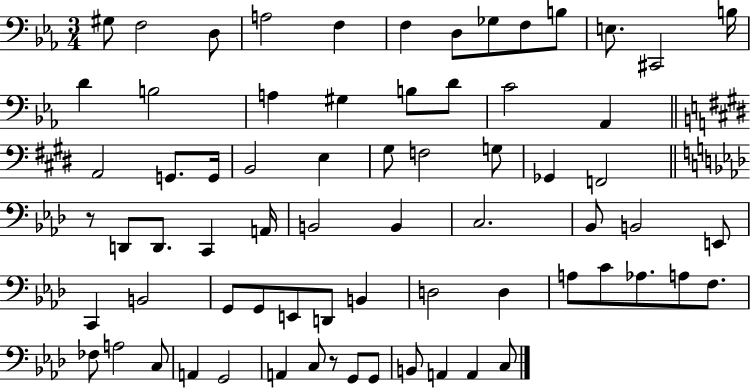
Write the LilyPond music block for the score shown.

{
  \clef bass
  \numericTimeSignature
  \time 3/4
  \key ees \major
  gis8 f2 d8 | a2 f4 | f4 d8 ges8 f8 b8 | e8. cis,2 b16 | \break d'4 b2 | a4 gis4 b8 d'8 | c'2 aes,4 | \bar "||" \break \key e \major a,2 g,8. g,16 | b,2 e4 | gis8 f2 g8 | ges,4 f,2 | \break \bar "||" \break \key aes \major r8 d,8 d,8. c,4 a,16 | b,2 b,4 | c2. | bes,8 b,2 e,8 | \break c,4 b,2 | g,8 g,8 e,8 d,8 b,4 | d2 d4 | a8 c'8 aes8. a8 f8. | \break fes8 a2 c8 | a,4 g,2 | a,4 c8 r8 g,8 g,8 | b,8 a,4 a,4 c8 | \break \bar "|."
}